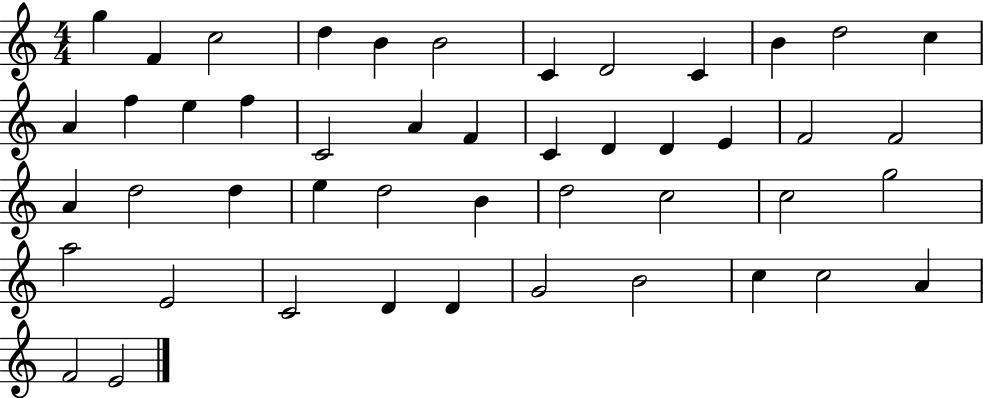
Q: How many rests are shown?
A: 0